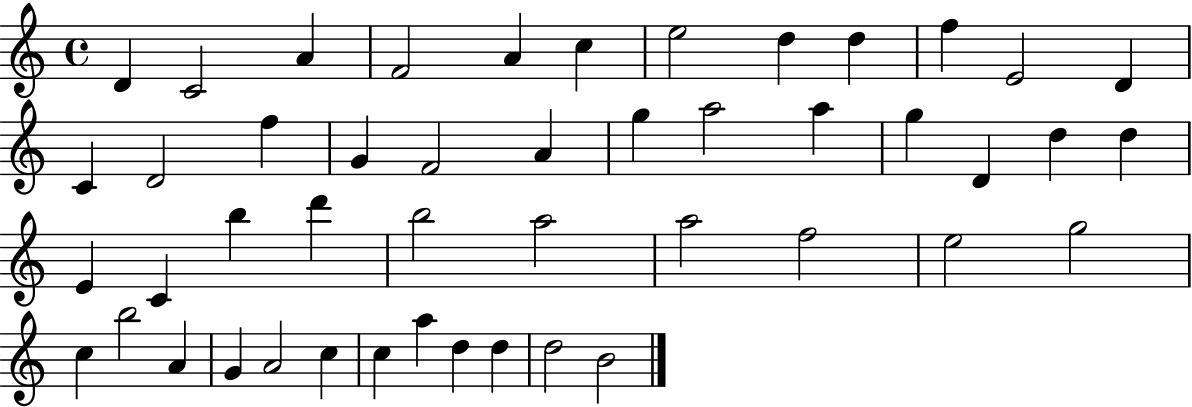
X:1
T:
M:C
L:1/8
K:C
D2 C4 A2 | F4 A2 c2 | e4 d2 d2 | f2 E4 D2 |
C2 D4 f2 | G2 F4 A2 | g2 a4 a2 | g2 D2 d2 d2 |
E2 C2 b2 d'2 | b4 a4 | a4 f4 | e4 g4 |
c2 b4 A2 | G2 A4 c2 | c2 a2 d2 d2 | d4 B4 |]